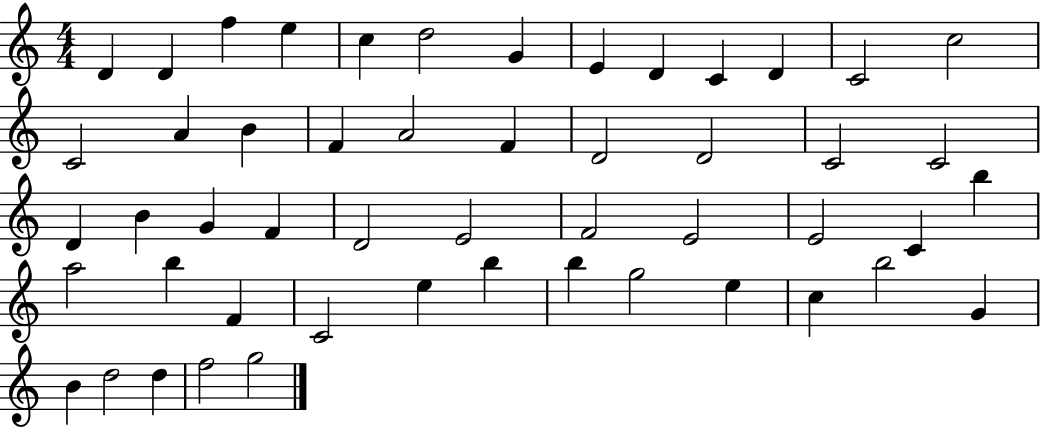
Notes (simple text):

D4/q D4/q F5/q E5/q C5/q D5/h G4/q E4/q D4/q C4/q D4/q C4/h C5/h C4/h A4/q B4/q F4/q A4/h F4/q D4/h D4/h C4/h C4/h D4/q B4/q G4/q F4/q D4/h E4/h F4/h E4/h E4/h C4/q B5/q A5/h B5/q F4/q C4/h E5/q B5/q B5/q G5/h E5/q C5/q B5/h G4/q B4/q D5/h D5/q F5/h G5/h